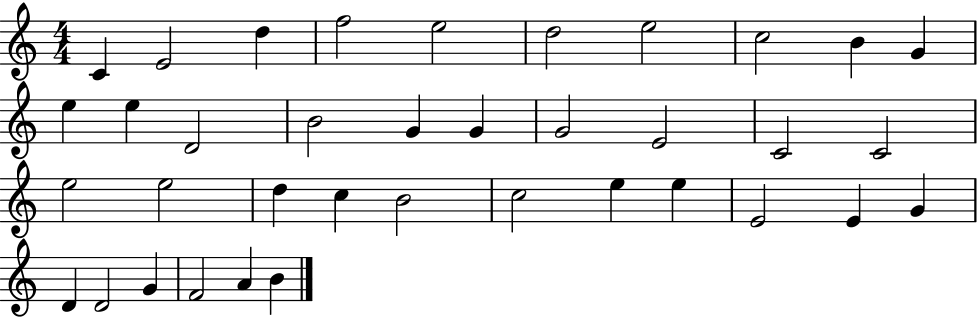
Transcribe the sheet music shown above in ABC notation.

X:1
T:
M:4/4
L:1/8
K:C
C2 E4 d2 | f4 e4 | d4 e4 | c4 B2 G2 |
e2 e2 D4 | B4 G2 G2 | G4 E4 | C4 C4 |
e4 e4 | d2 c2 B4 | c4 e2 e2 | E4 E2 G2 |
D2 D4 G2 | F4 A2 B2 |]